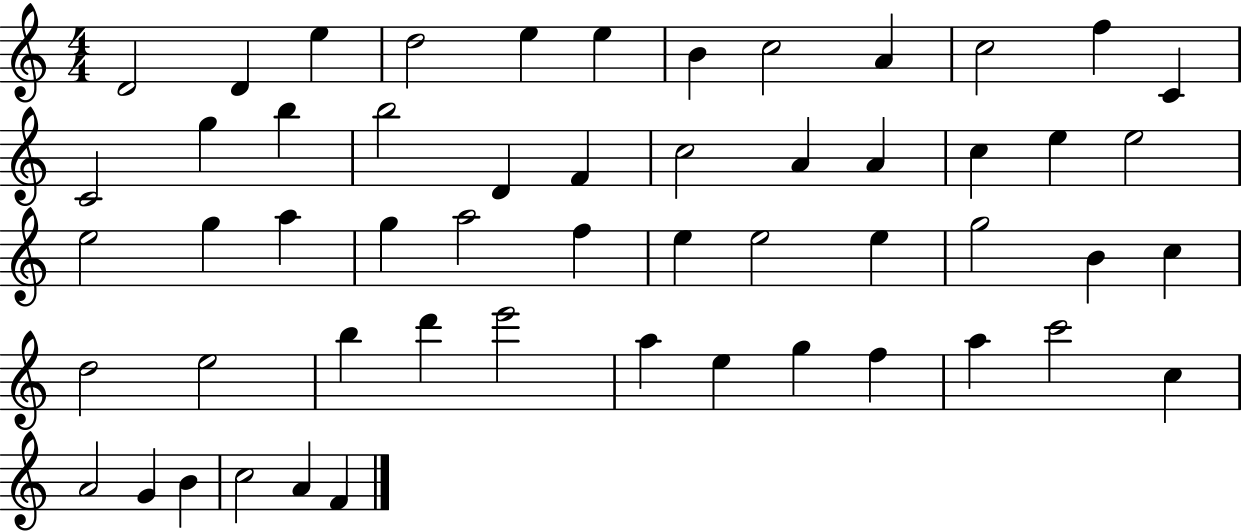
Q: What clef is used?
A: treble